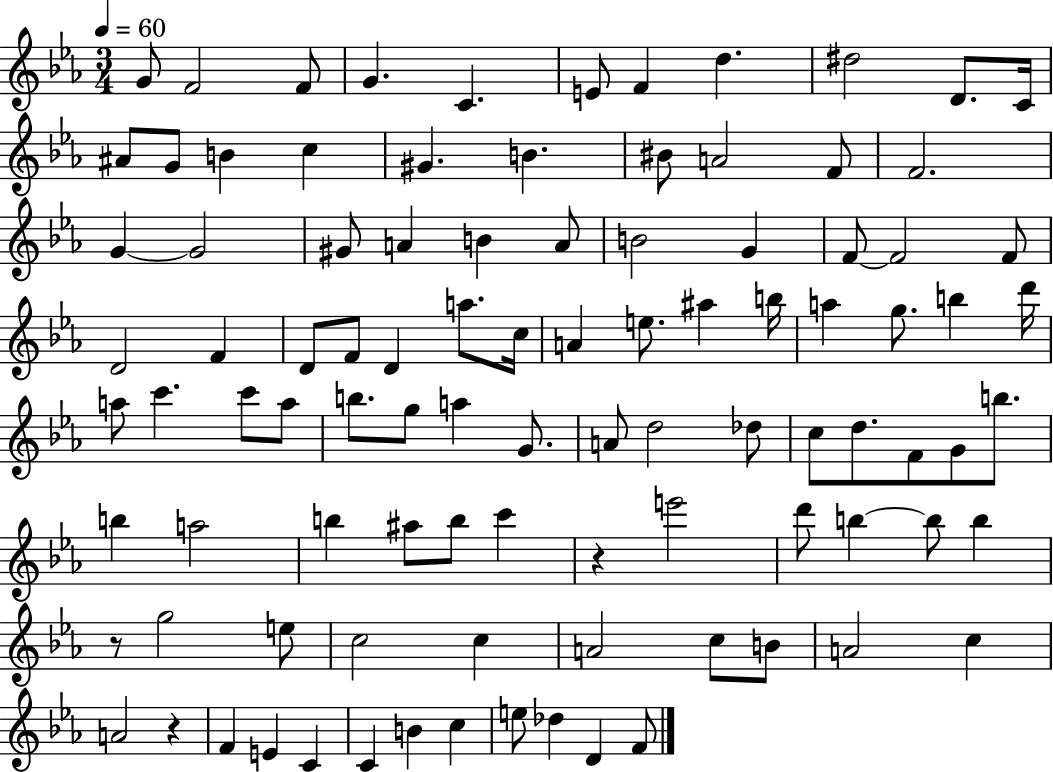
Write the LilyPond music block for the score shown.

{
  \clef treble
  \numericTimeSignature
  \time 3/4
  \key ees \major
  \tempo 4 = 60
  g'8 f'2 f'8 | g'4. c'4. | e'8 f'4 d''4. | dis''2 d'8. c'16 | \break ais'8 g'8 b'4 c''4 | gis'4. b'4. | bis'8 a'2 f'8 | f'2. | \break g'4~ g'2 | gis'8 a'4 b'4 a'8 | b'2 g'4 | f'8~ f'2 f'8 | \break d'2 f'4 | d'8 f'8 d'4 a''8. c''16 | a'4 e''8. ais''4 b''16 | a''4 g''8. b''4 d'''16 | \break a''8 c'''4. c'''8 a''8 | b''8. g''8 a''4 g'8. | a'8 d''2 des''8 | c''8 d''8. f'8 g'8 b''8. | \break b''4 a''2 | b''4 ais''8 b''8 c'''4 | r4 e'''2 | d'''8 b''4~ b''8 b''4 | \break r8 g''2 e''8 | c''2 c''4 | a'2 c''8 b'8 | a'2 c''4 | \break a'2 r4 | f'4 e'4 c'4 | c'4 b'4 c''4 | e''8 des''4 d'4 f'8 | \break \bar "|."
}